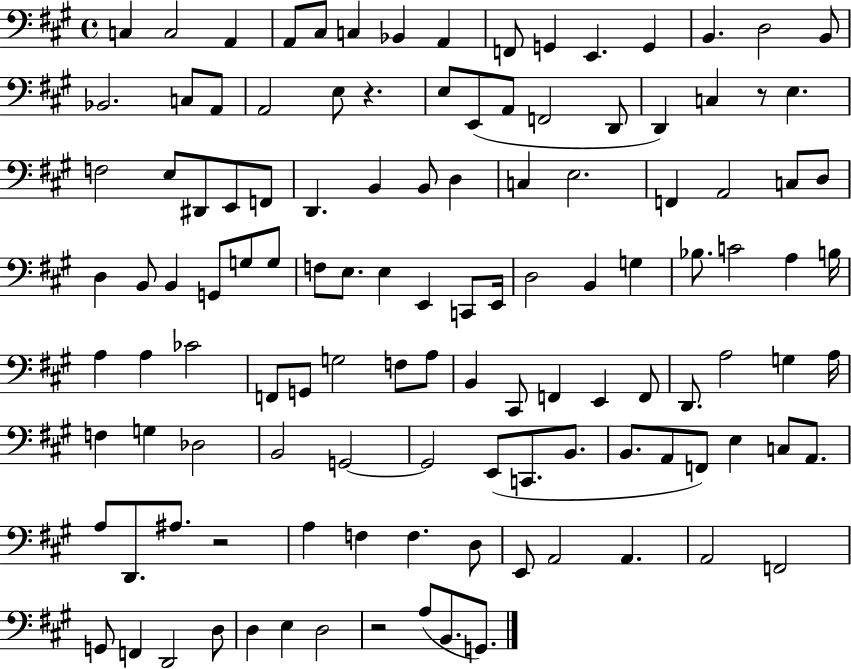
C3/q C3/h A2/q A2/e C#3/e C3/q Bb2/q A2/q F2/e G2/q E2/q. G2/q B2/q. D3/h B2/e Bb2/h. C3/e A2/e A2/h E3/e R/q. E3/e E2/e A2/e F2/h D2/e D2/q C3/q R/e E3/q. F3/h E3/e D#2/e E2/e F2/e D2/q. B2/q B2/e D3/q C3/q E3/h. F2/q A2/h C3/e D3/e D3/q B2/e B2/q G2/e G3/e G3/e F3/e E3/e. E3/q E2/q C2/e E2/s D3/h B2/q G3/q Bb3/e. C4/h A3/q B3/s A3/q A3/q Cb4/h F2/e G2/e G3/h F3/e A3/e B2/q C#2/e F2/q E2/q F2/e D2/e. A3/h G3/q A3/s F3/q G3/q Db3/h B2/h G2/h G2/h E2/e C2/e. B2/e. B2/e. A2/e F2/e E3/q C3/e A2/e. A3/e D2/e. A#3/e. R/h A3/q F3/q F3/q. D3/e E2/e A2/h A2/q. A2/h F2/h G2/e F2/q D2/h D3/e D3/q E3/q D3/h R/h A3/e B2/e. G2/e.